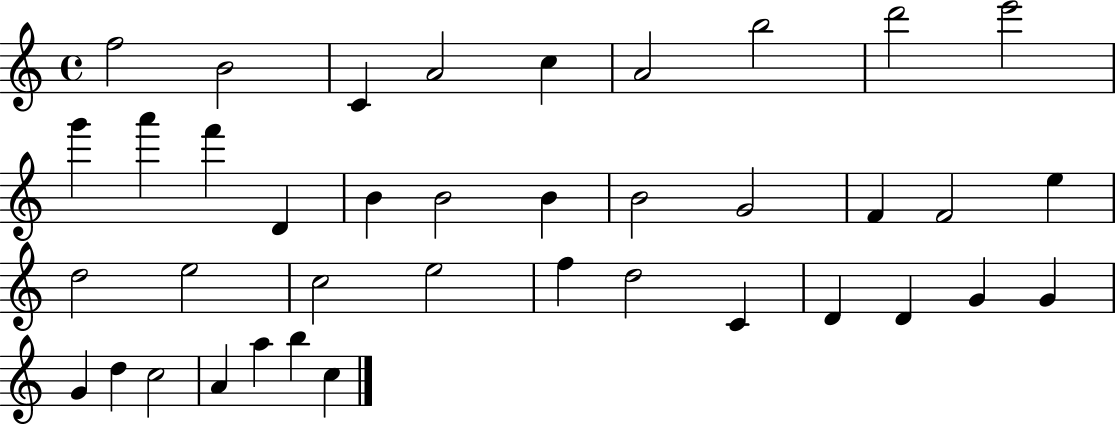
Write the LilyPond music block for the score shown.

{
  \clef treble
  \time 4/4
  \defaultTimeSignature
  \key c \major
  f''2 b'2 | c'4 a'2 c''4 | a'2 b''2 | d'''2 e'''2 | \break g'''4 a'''4 f'''4 d'4 | b'4 b'2 b'4 | b'2 g'2 | f'4 f'2 e''4 | \break d''2 e''2 | c''2 e''2 | f''4 d''2 c'4 | d'4 d'4 g'4 g'4 | \break g'4 d''4 c''2 | a'4 a''4 b''4 c''4 | \bar "|."
}